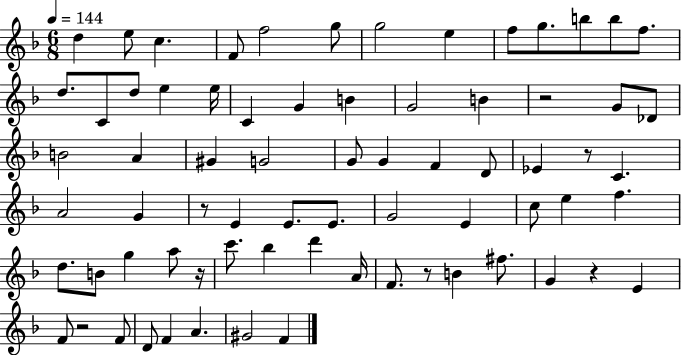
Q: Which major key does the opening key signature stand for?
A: F major